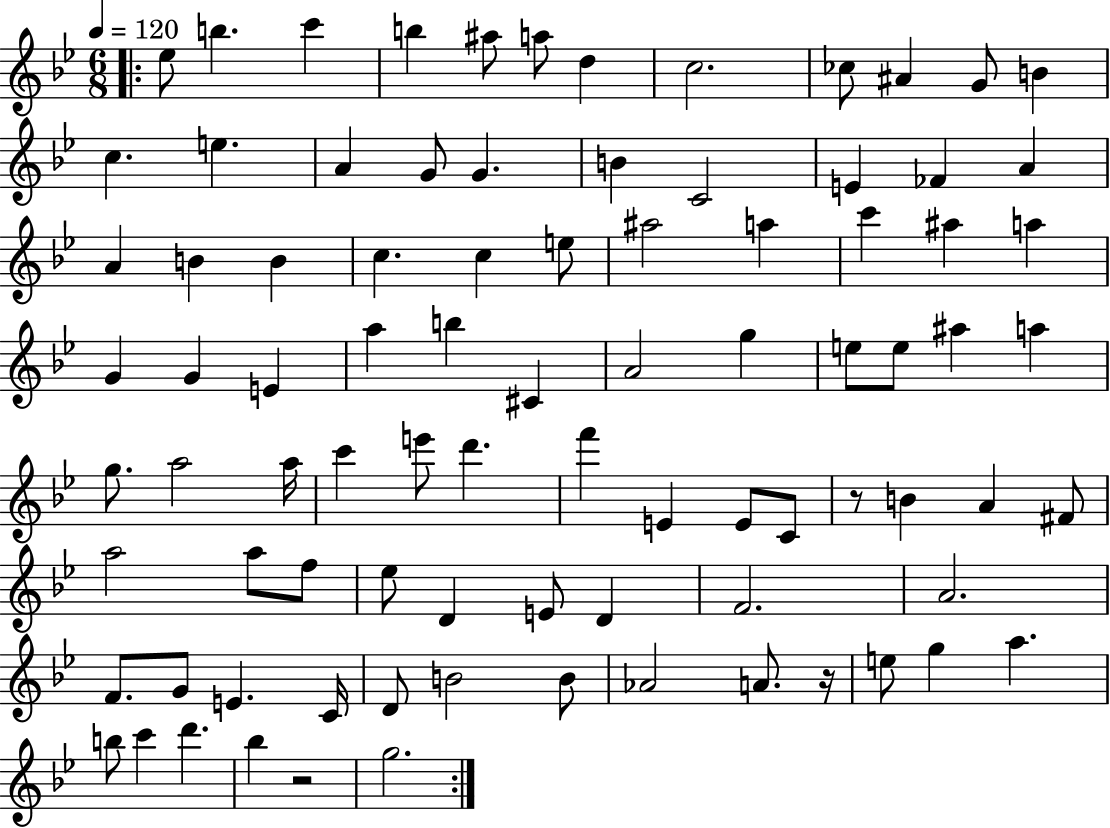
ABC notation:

X:1
T:
M:6/8
L:1/8
Q:1/4=120
K:Bb
|: e =b3 c'2 | =b2 ^a =a d2 | c6 | _c ^A2 G =B2 |
c3 =e3 | A2 G G3 | =B2 C4 | =E2 _F2 A2 |
A2 =B2 =B2 | c3 c2 =e | ^a4 =a2 | c'2 ^a2 =a2 |
G2 G2 =E2 | a2 =b2 ^C2 | A4 g2 | =e =e ^a2 =a2 |
g3/2 a4 a/2 | c'2 =e' d'3 | f'2 =E2 =E C | z =B2 A2 ^F |
a4 a f | e D2 =E D2 | F6 | A6 |
F3/2 G =E3 C/2 | D =B4 =B | _A4 =A3/2 z/2 | =e g2 a3 |
=b c'2 d'3 | b2 z4 | g6 :|